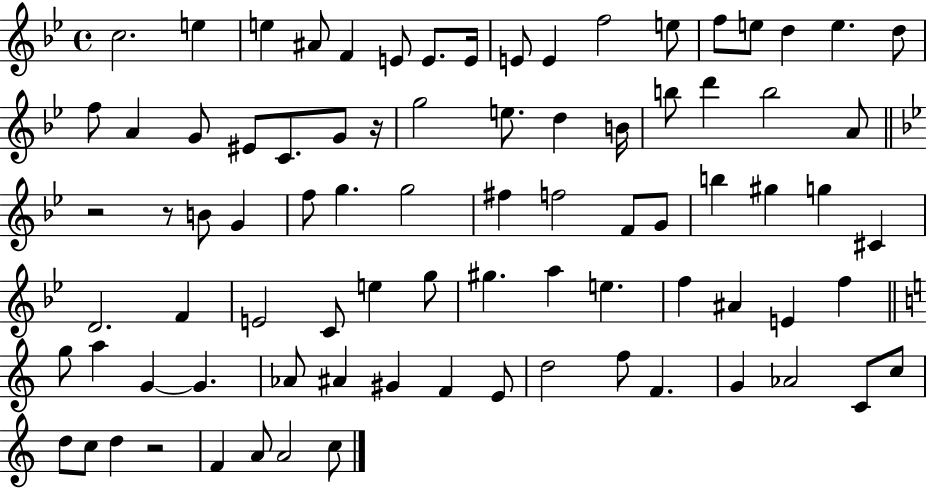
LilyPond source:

{
  \clef treble
  \time 4/4
  \defaultTimeSignature
  \key bes \major
  c''2. e''4 | e''4 ais'8 f'4 e'8 e'8. e'16 | e'8 e'4 f''2 e''8 | f''8 e''8 d''4 e''4. d''8 | \break f''8 a'4 g'8 eis'8 c'8. g'8 r16 | g''2 e''8. d''4 b'16 | b''8 d'''4 b''2 a'8 | \bar "||" \break \key bes \major r2 r8 b'8 g'4 | f''8 g''4. g''2 | fis''4 f''2 f'8 g'8 | b''4 gis''4 g''4 cis'4 | \break d'2. f'4 | e'2 c'8 e''4 g''8 | gis''4. a''4 e''4. | f''4 ais'4 e'4 f''4 | \break \bar "||" \break \key c \major g''8 a''4 g'4~ g'4. | aes'8 ais'4 gis'4 f'4 e'8 | d''2 f''8 f'4. | g'4 aes'2 c'8 c''8 | \break d''8 c''8 d''4 r2 | f'4 a'8 a'2 c''8 | \bar "|."
}